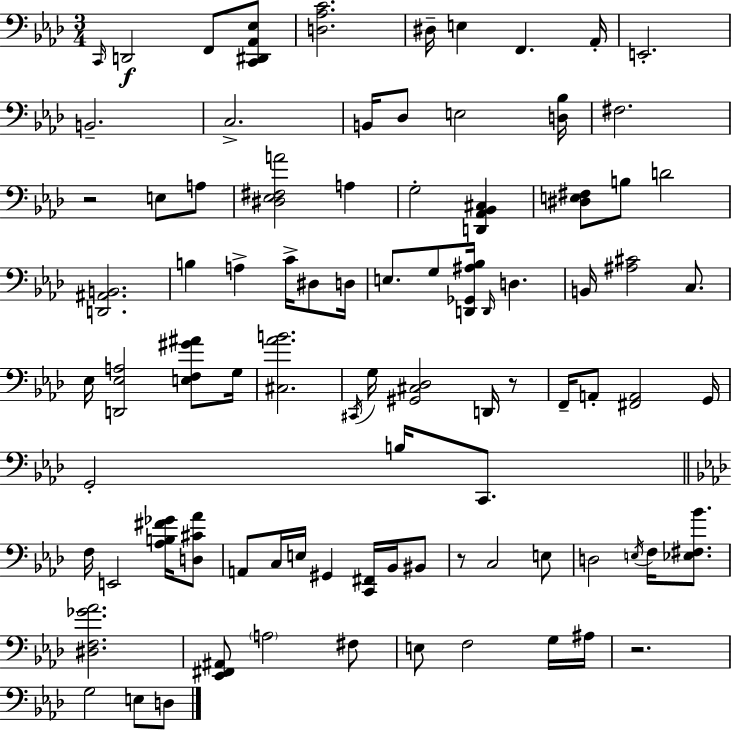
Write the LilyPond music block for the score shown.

{
  \clef bass
  \numericTimeSignature
  \time 3/4
  \key f \minor
  \grace { c,16 }\f d,2 f,8 <c, dis, aes, ees>8 | <d aes c'>2. | dis16-- e4 f,4. aes,16-. | e,2.-. | \break b,2.-- | c2.-> | b,16 des8 e2 <d bes>16 | fis2. | \break r2 e8 a8 | <dis ees fis a'>2 a4 | g2-. <d, aes, bes, cis>4 | <dis e fis>8 b8 d'2 | \break <d, ais, b,>2. | b4 a4-> c'16-> dis8 d16 | e8. g8 <d, ges, ais bes>16 \grace { d,16 } d4. | b,16 <ais cis'>2 c8. | \break ees16 <d, ees a>2 <e f gis' ais'>8 g16 | <cis aes' b'>2. | \acciaccatura { cis,16 } g16 <gis, cis des>2 d,16 r8 | f,16-- a,8-. <fis, a,>2 g,16 | \break g,2-. b16 c,8. | \bar "||" \break \key aes \major f16 e,2 <aes b fis' ges'>16 <d cis' aes'>8 | a,8 c16 e16 gis,4 <c, fis,>16 bes,16 bis,8 | r8 c2 e8 | d2 \acciaccatura { e16 } f16 <ees fis bes'>8. | \break <dis f ges' aes'>2. | <ees, fis, ais,>8 \parenthesize a2 fis8 | e8 f2 g16 ais16 | r2. | \break g2 e8 d8 | \bar "|."
}